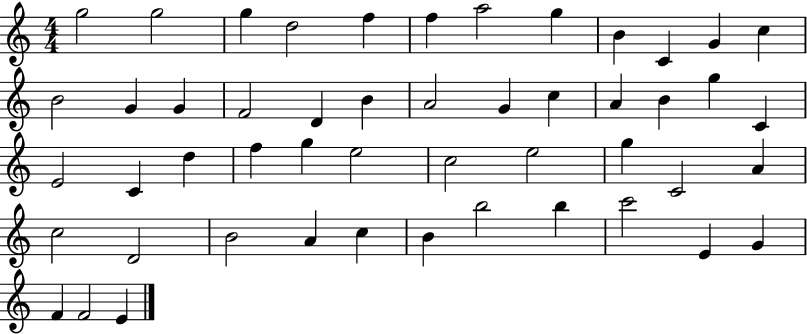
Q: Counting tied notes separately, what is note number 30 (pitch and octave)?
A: G5